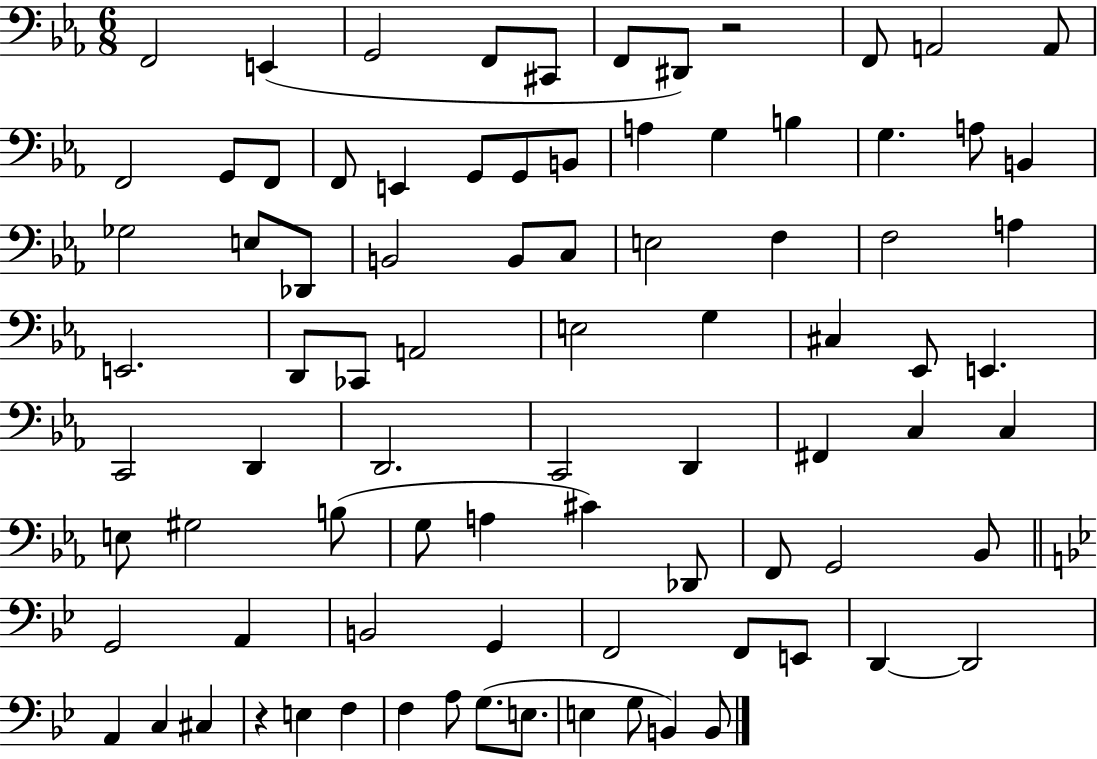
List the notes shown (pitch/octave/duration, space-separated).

F2/h E2/q G2/h F2/e C#2/e F2/e D#2/e R/h F2/e A2/h A2/e F2/h G2/e F2/e F2/e E2/q G2/e G2/e B2/e A3/q G3/q B3/q G3/q. A3/e B2/q Gb3/h E3/e Db2/e B2/h B2/e C3/e E3/h F3/q F3/h A3/q E2/h. D2/e Cb2/e A2/h E3/h G3/q C#3/q Eb2/e E2/q. C2/h D2/q D2/h. C2/h D2/q F#2/q C3/q C3/q E3/e G#3/h B3/e G3/e A3/q C#4/q Db2/e F2/e G2/h Bb2/e G2/h A2/q B2/h G2/q F2/h F2/e E2/e D2/q D2/h A2/q C3/q C#3/q R/q E3/q F3/q F3/q A3/e G3/e. E3/e. E3/q G3/e B2/q B2/e